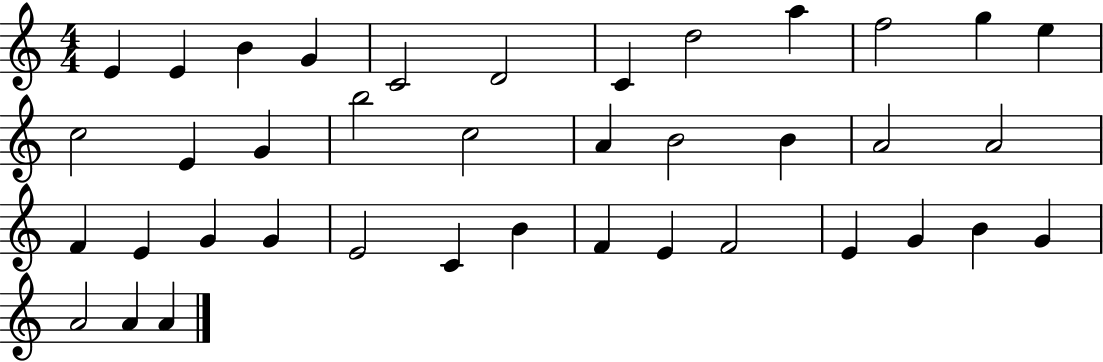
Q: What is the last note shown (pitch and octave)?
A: A4